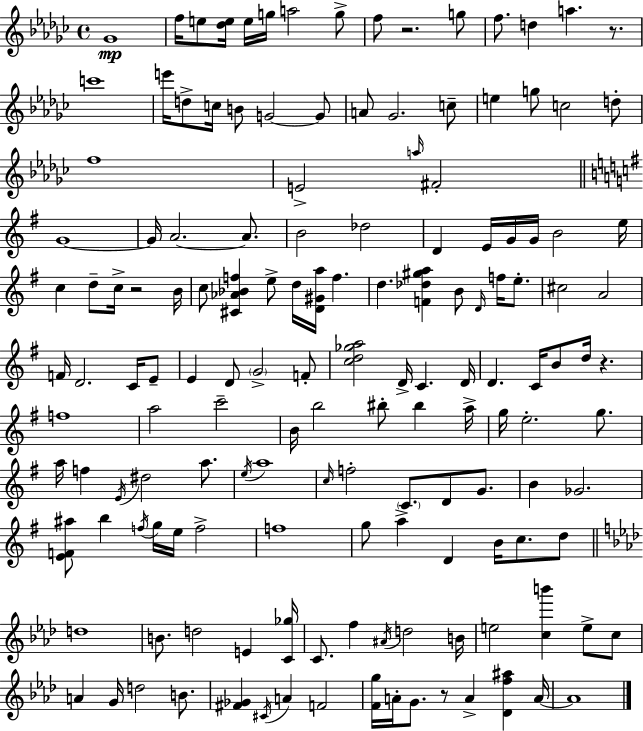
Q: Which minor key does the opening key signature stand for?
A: Eb minor